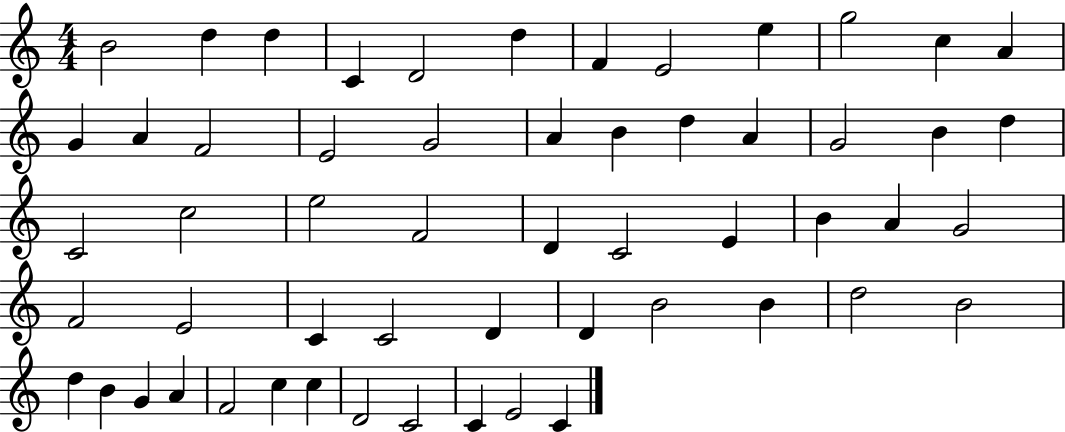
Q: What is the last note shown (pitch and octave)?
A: C4